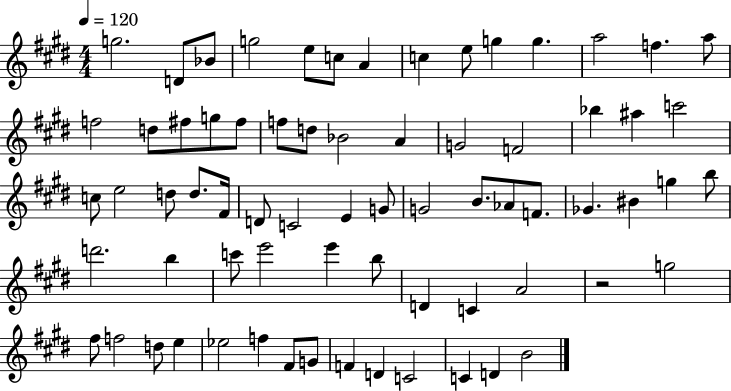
{
  \clef treble
  \numericTimeSignature
  \time 4/4
  \key e \major
  \tempo 4 = 120
  g''2. d'8 bes'8 | g''2 e''8 c''8 a'4 | c''4 e''8 g''4 g''4. | a''2 f''4. a''8 | \break f''2 d''8 fis''8 g''8 fis''8 | f''8 d''8 bes'2 a'4 | g'2 f'2 | bes''4 ais''4 c'''2 | \break c''8 e''2 d''8 d''8. fis'16 | d'8 c'2 e'4 g'8 | g'2 b'8. aes'8 f'8. | ges'4. bis'4 g''4 b''8 | \break d'''2. b''4 | c'''8 e'''2 e'''4 b''8 | d'4 c'4 a'2 | r2 g''2 | \break fis''8 f''2 d''8 e''4 | ees''2 f''4 fis'8 g'8 | f'4 d'4 c'2 | c'4 d'4 b'2 | \break \bar "|."
}